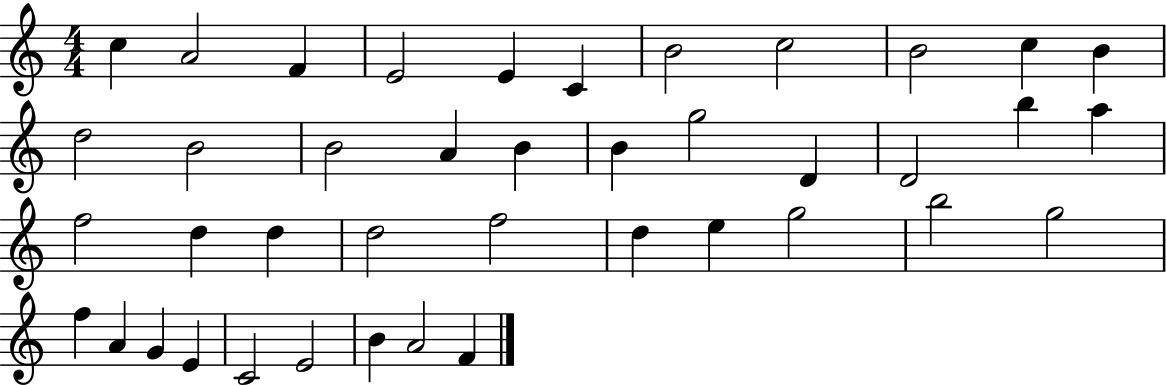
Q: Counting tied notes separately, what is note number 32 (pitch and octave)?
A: G5